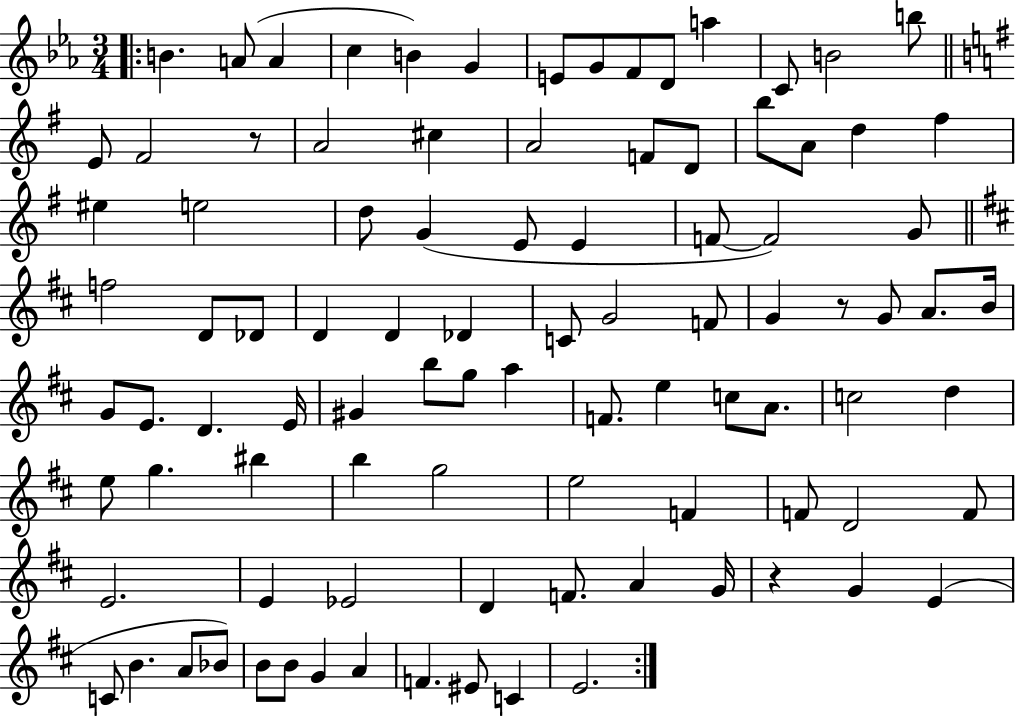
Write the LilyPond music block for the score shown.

{
  \clef treble
  \numericTimeSignature
  \time 3/4
  \key ees \major
  \repeat volta 2 { \bar ".|:" b'4. a'8( a'4 | c''4 b'4) g'4 | e'8 g'8 f'8 d'8 a''4 | c'8 b'2 b''8 | \break \bar "||" \break \key g \major e'8 fis'2 r8 | a'2 cis''4 | a'2 f'8 d'8 | b''8 a'8 d''4 fis''4 | \break eis''4 e''2 | d''8 g'4( e'8 e'4 | f'8~ f'2) g'8 | \bar "||" \break \key b \minor f''2 d'8 des'8 | d'4 d'4 des'4 | c'8 g'2 f'8 | g'4 r8 g'8 a'8. b'16 | \break g'8 e'8. d'4. e'16 | gis'4 b''8 g''8 a''4 | f'8. e''4 c''8 a'8. | c''2 d''4 | \break e''8 g''4. bis''4 | b''4 g''2 | e''2 f'4 | f'8 d'2 f'8 | \break e'2. | e'4 ees'2 | d'4 f'8. a'4 g'16 | r4 g'4 e'4( | \break c'8 b'4. a'8 bes'8) | b'8 b'8 g'4 a'4 | f'4. eis'8 c'4 | e'2. | \break }
}